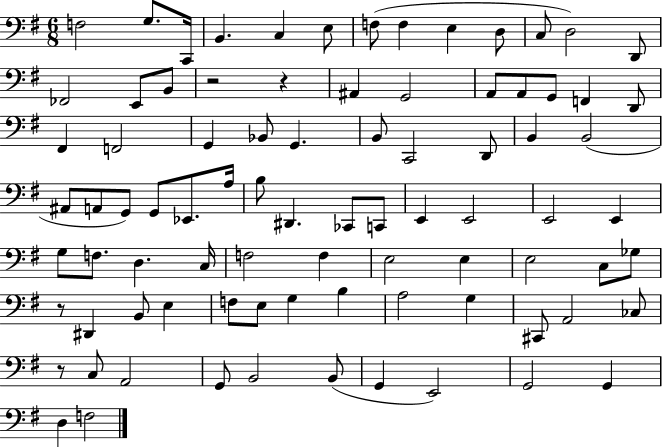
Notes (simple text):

F3/h G3/e. C2/s B2/q. C3/q E3/e F3/e F3/q E3/q D3/e C3/e D3/h D2/e Fb2/h E2/e B2/e R/h R/q A#2/q G2/h A2/e A2/e G2/e F2/q D2/e F#2/q F2/h G2/q Bb2/e G2/q. B2/e C2/h D2/e B2/q B2/h A#2/e A2/e G2/e G2/e Eb2/e. A3/s B3/e D#2/q. Cb2/e C2/e E2/q E2/h E2/h E2/q G3/e F3/e. D3/q. C3/s F3/h F3/q E3/h E3/q E3/h C3/e Gb3/e R/e D#2/q B2/e E3/q F3/e E3/e G3/q B3/q A3/h G3/q C#2/e A2/h Cb3/e R/e C3/e A2/h G2/e B2/h B2/e G2/q E2/h G2/h G2/q D3/q F3/h